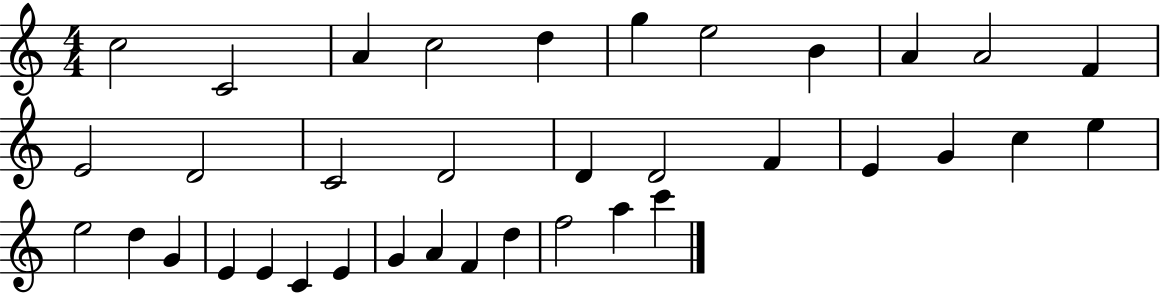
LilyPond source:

{
  \clef treble
  \numericTimeSignature
  \time 4/4
  \key c \major
  c''2 c'2 | a'4 c''2 d''4 | g''4 e''2 b'4 | a'4 a'2 f'4 | \break e'2 d'2 | c'2 d'2 | d'4 d'2 f'4 | e'4 g'4 c''4 e''4 | \break e''2 d''4 g'4 | e'4 e'4 c'4 e'4 | g'4 a'4 f'4 d''4 | f''2 a''4 c'''4 | \break \bar "|."
}